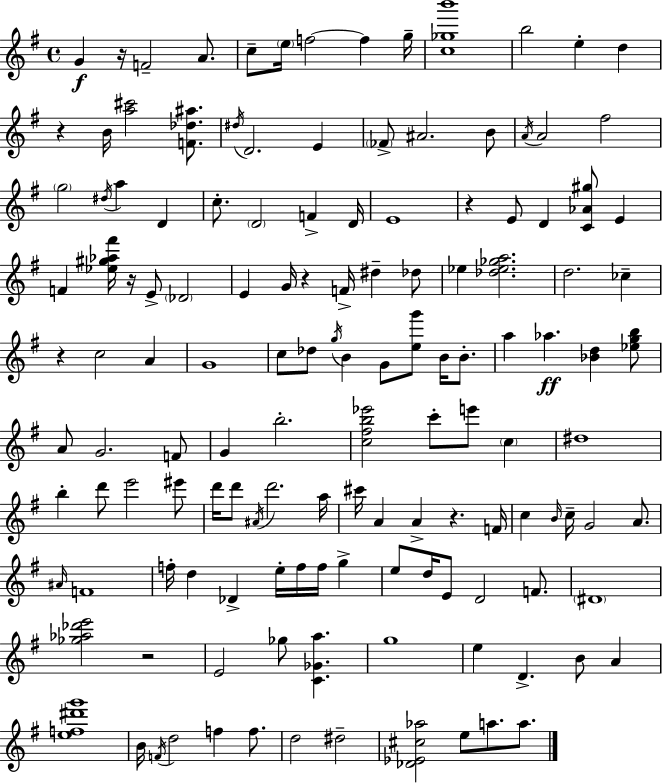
X:1
T:
M:C
L:1/8
K:G
!f!G2 z/2 !tenuto!=F4 A3/2 | !tenuto!c e/2 =f4- =f2 !tenuto!g/2 | [c_gb']8 | b4 .e2 d2 |
z2 B/2 [a^c']4 [=F_d^a]3/2 | {/^d/2} =D6 E2 | !accent!_F ^A6 B | {/A/2} A4 f4 |
g4 {/^d/2} a2 =D2 | .c3/2 D4 !accent!=F2 D/2 | E8 | z2 E D2 [C_A^g] E2 |
=F2 [_e^g_a^f']/2 z/2 !accent!=E _D4 | E2 G/2 z2 !accent!=F/2 !tenuto!^d2 _d | _e2 [_d_e_ga]6 | d6 !tenuto!_c2 |
z2 c4 A2 | G8 | c _d {/g/2} B2 G [eg'] B/2 .B3/2 | a2 !ff!_a3 [_Bd]2 [_eg=b] |
A G6 =F | G2 .b6 | [cfb_e']4 .c' =e' c2 | ^d8 |
.b2 d' e'4 ^e' | d'/2 d' {/^A/2} d'6 =a/2 | ^c'/2 A2 !accent!A2 z3 =F/2 | c2 {B/2} !tenuto!c/2 G4 A3/2 |
{^A/2} =F8 | .=f/2 d2 !accent!_D2 .e/2 =f/2 =f/2 !accent!g2 | e d/2 E D4 =F3/2 | ^D8 |
[_g_a_d'e']4 z4 | E4 _g [C_Ga]3 | g8 | e2 !accent!D3 B A2 |
[e=f^d'g']8 | B/2 {/=F/2} d4 =f2 =f3/2 | d4 !tenuto!^d4 | [_D_E^c_a]4 =e =a3/2 =a3/2 |]